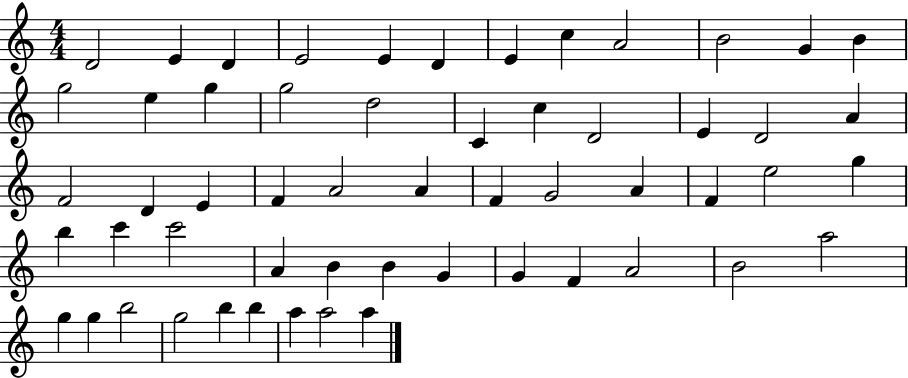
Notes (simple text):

D4/h E4/q D4/q E4/h E4/q D4/q E4/q C5/q A4/h B4/h G4/q B4/q G5/h E5/q G5/q G5/h D5/h C4/q C5/q D4/h E4/q D4/h A4/q F4/h D4/q E4/q F4/q A4/h A4/q F4/q G4/h A4/q F4/q E5/h G5/q B5/q C6/q C6/h A4/q B4/q B4/q G4/q G4/q F4/q A4/h B4/h A5/h G5/q G5/q B5/h G5/h B5/q B5/q A5/q A5/h A5/q